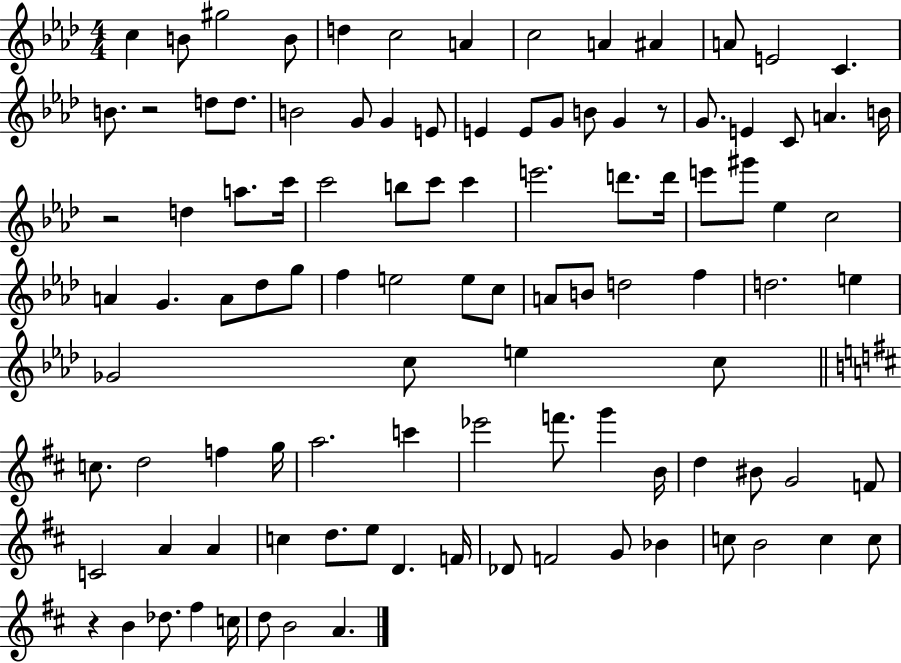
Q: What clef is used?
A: treble